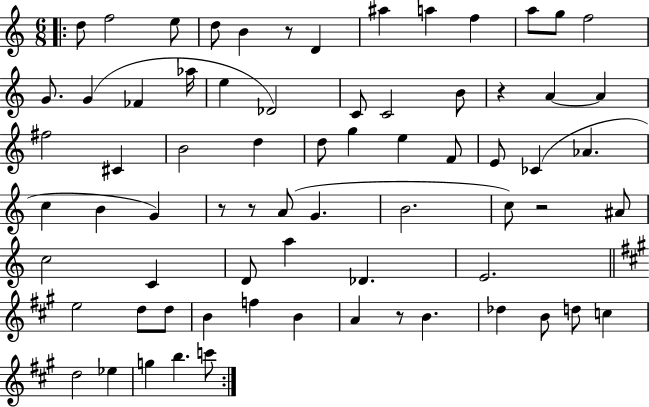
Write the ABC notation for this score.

X:1
T:
M:6/8
L:1/8
K:C
|: d f4 e | d B2 z D2 | ^a2 =a2 f2 | a g f4 |
G3/2 (G2 _F2 _a/2 | e2 _D4) | C C4 B | z2 A2- A2 |
^f4 ^C2 | B4 d2 | d g2 e2 F | E (_C2 _A3 |
c2 B2 G2) | z z (A G3 | B6 | c) z4 ^A |
c4 C2 | D a2 _D3 | E6 ||
K:A
e4 d d | B2 =f2 B2 | A2 z B3 | _d2 B =d =c2 |
d4 _e2 | =g2 b3 =c' :|